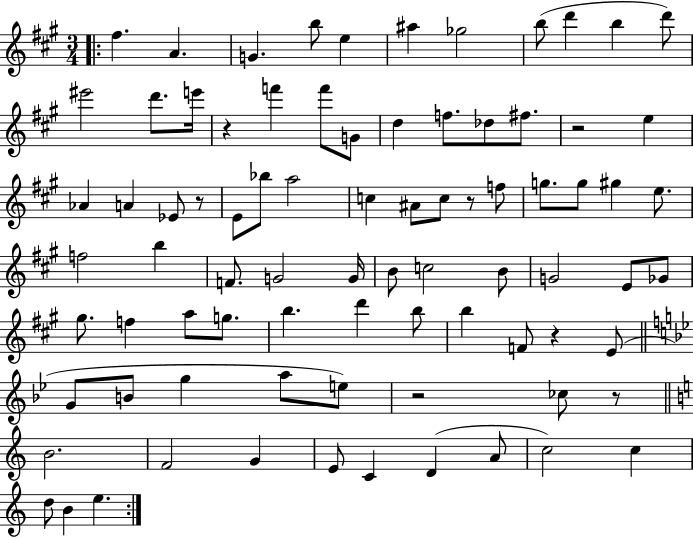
{
  \clef treble
  \numericTimeSignature
  \time 3/4
  \key a \major
  \repeat volta 2 { \bar ".|:" fis''4. a'4. | g'4. b''8 e''4 | ais''4 ges''2 | b''8( d'''4 b''4 d'''8) | \break eis'''2 d'''8. e'''16 | r4 f'''4 f'''8 g'8 | d''4 f''8. des''8 fis''8. | r2 e''4 | \break aes'4 a'4 ees'8 r8 | e'8 bes''8 a''2 | c''4 ais'8 c''8 r8 f''8 | g''8. g''8 gis''4 e''8. | \break f''2 b''4 | f'8. g'2 g'16 | b'8 c''2 b'8 | g'2 e'8 ges'8 | \break gis''8. f''4 a''8 g''8. | b''4. d'''4 b''8 | b''4 f'8 r4 e'8( | \bar "||" \break \key g \minor g'8 b'8 g''4 a''8 e''8) | r2 ces''8 r8 | \bar "||" \break \key a \minor b'2. | f'2 g'4 | e'8 c'4 d'4( a'8 | c''2) c''4 | \break d''8 b'4 e''4. | }
}